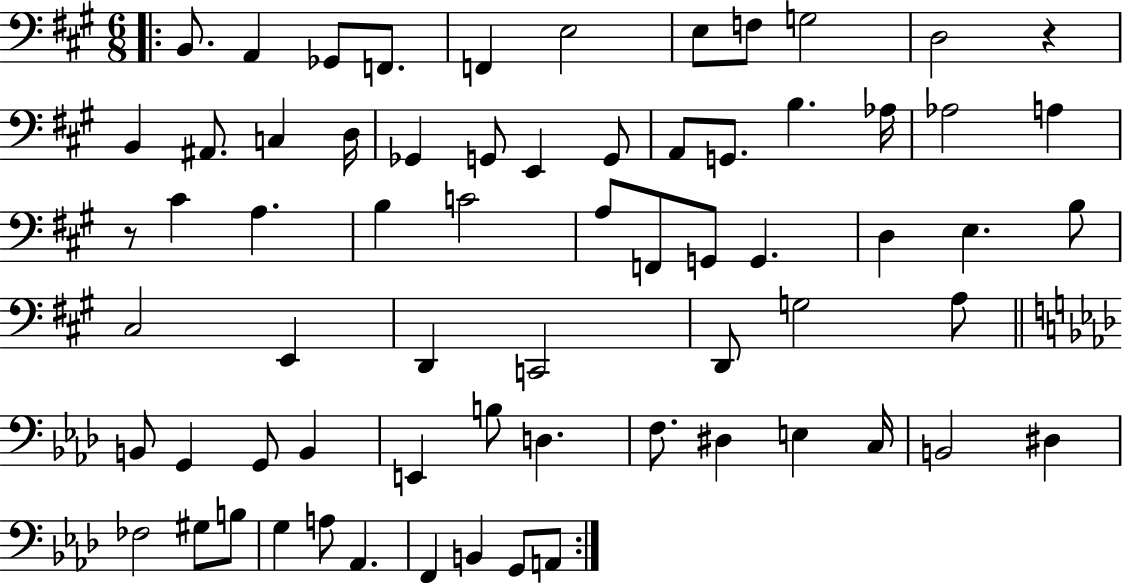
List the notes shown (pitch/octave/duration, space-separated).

B2/e. A2/q Gb2/e F2/e. F2/q E3/h E3/e F3/e G3/h D3/h R/q B2/q A#2/e. C3/q D3/s Gb2/q G2/e E2/q G2/e A2/e G2/e. B3/q. Ab3/s Ab3/h A3/q R/e C#4/q A3/q. B3/q C4/h A3/e F2/e G2/e G2/q. D3/q E3/q. B3/e C#3/h E2/q D2/q C2/h D2/e G3/h A3/e B2/e G2/q G2/e B2/q E2/q B3/e D3/q. F3/e. D#3/q E3/q C3/s B2/h D#3/q Fb3/h G#3/e B3/e G3/q A3/e Ab2/q. F2/q B2/q G2/e A2/e